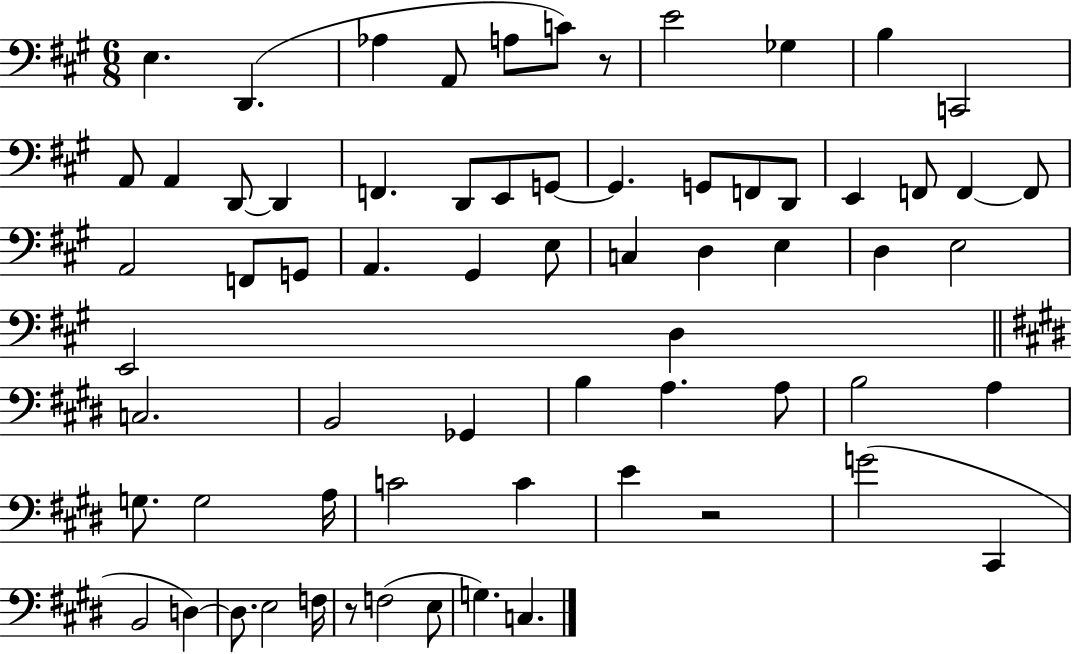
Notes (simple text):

E3/q. D2/q. Ab3/q A2/e A3/e C4/e R/e E4/h Gb3/q B3/q C2/h A2/e A2/q D2/e D2/q F2/q. D2/e E2/e G2/e G2/q. G2/e F2/e D2/e E2/q F2/e F2/q F2/e A2/h F2/e G2/e A2/q. G#2/q E3/e C3/q D3/q E3/q D3/q E3/h E2/h D3/q C3/h. B2/h Gb2/q B3/q A3/q. A3/e B3/h A3/q G3/e. G3/h A3/s C4/h C4/q E4/q R/h G4/h C#2/q B2/h D3/q D3/e. E3/h F3/s R/e F3/h E3/e G3/q. C3/q.